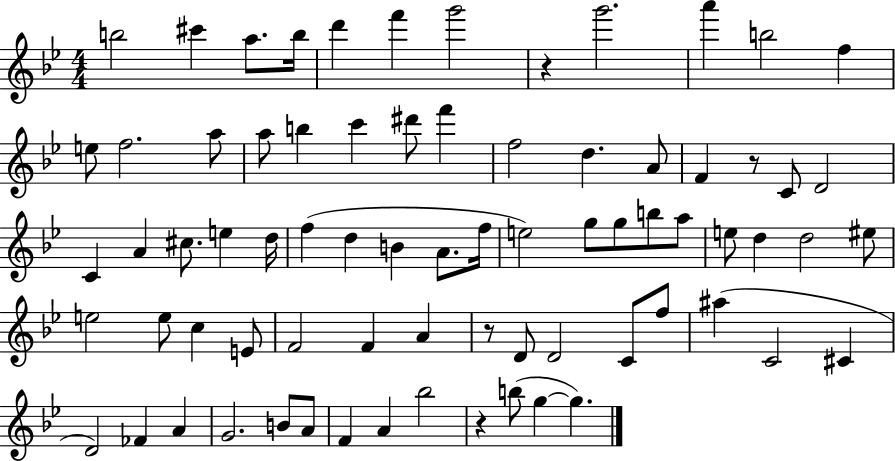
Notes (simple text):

B5/h C#6/q A5/e. B5/s D6/q F6/q G6/h R/q G6/h. A6/q B5/h F5/q E5/e F5/h. A5/e A5/e B5/q C6/q D#6/e F6/q F5/h D5/q. A4/e F4/q R/e C4/e D4/h C4/q A4/q C#5/e. E5/q D5/s F5/q D5/q B4/q A4/e. F5/s E5/h G5/e G5/e B5/e A5/e E5/e D5/q D5/h E#5/e E5/h E5/e C5/q E4/e F4/h F4/q A4/q R/e D4/e D4/h C4/e F5/e A#5/q C4/h C#4/q D4/h Fb4/q A4/q G4/h. B4/e A4/e F4/q A4/q Bb5/h R/q B5/e G5/q G5/q.